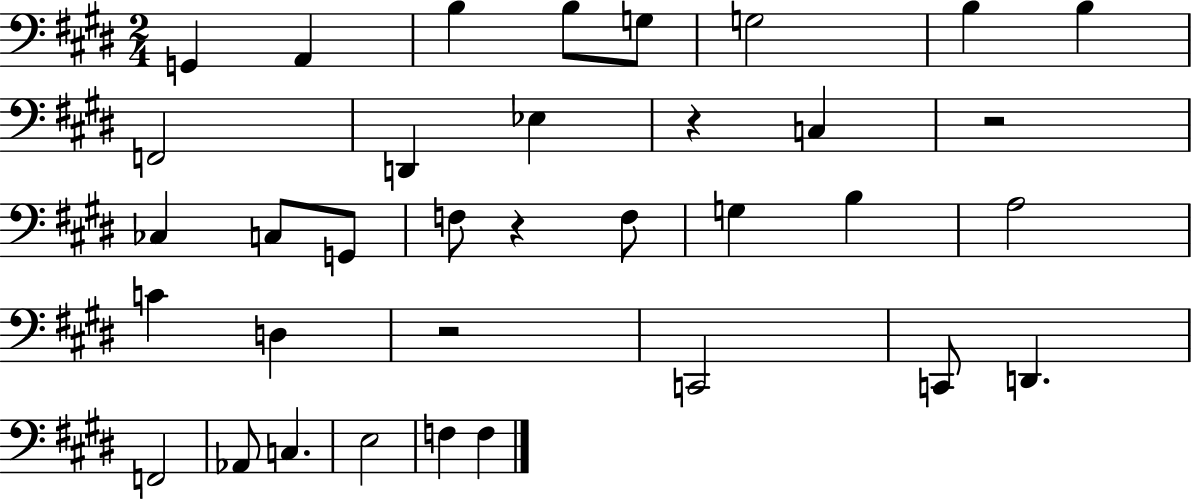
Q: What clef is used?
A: bass